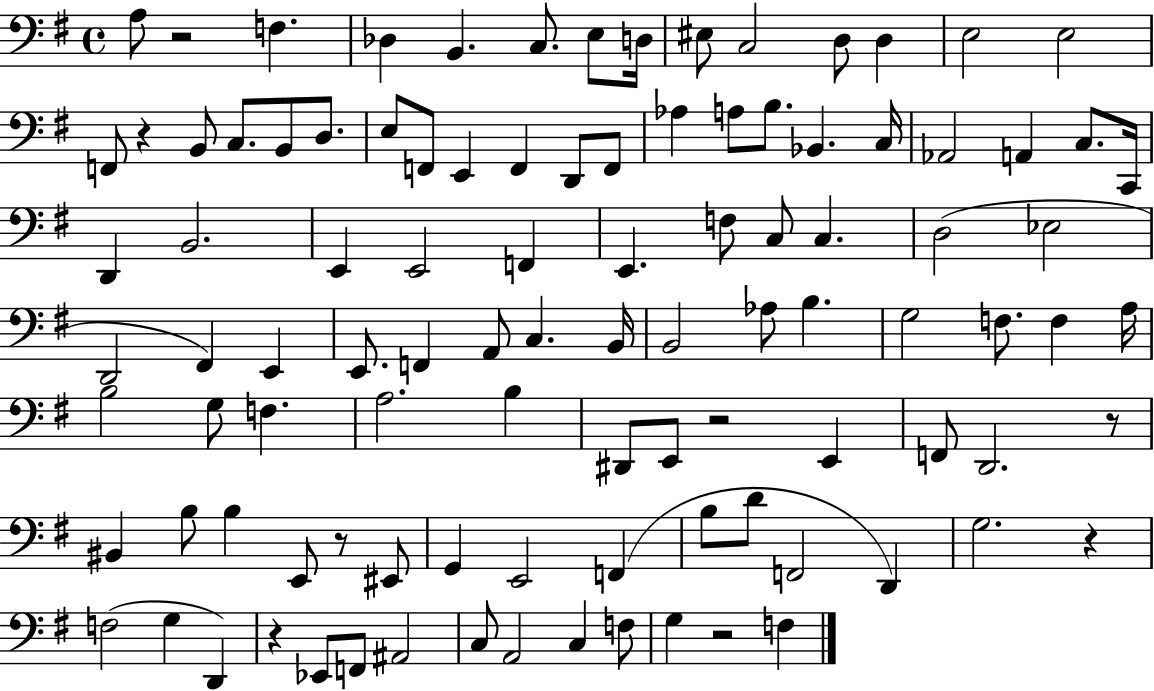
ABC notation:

X:1
T:
M:C
L:1/8
K:G clef=bass
A, z4 =F,3 | _D,2 B,,3 C,3/2 E, =D,/2 | ^E, C,4 D, D,2 | E,4 E,4 |
=F,, z2 B,, C,3/2 B,, D,3/2 | E, =F,, E,,2 =F,,2 D,, =F,, | _A,2 =A, B,3/2 _B,,3 C,/2 | _A,,4 =A,,2 C,3/2 C,,/2 |
D,,2 B,,6 | E,,2 E,,4 =F,,2 | E,,3 =F, C, C,3 | (D,4 _E,4 |
D,,4 F,,2) E,,2 | E,,3/2 =F,,2 A,, C,3 B,,/2 | B,,4 _A, B,3 | G,4 =F,3/2 =F,2 A,/2 |
B,4 G, =F,3 | A,6 B,2 | ^D,, E,, z4 E,,2 | =F,, D,,6 z |
^B,,2 =B, =B,2 E,, z ^E,, | G,,2 E,,4 (=F,,2 | B, D =F,,4 D,,2) | G,6 z2 |
(=F,4 G,2 D,,2) | z2 _E,, =F,, ^A,,4 | C, A,,4 C,2 =F, | G,2 z4 =F,2 |]